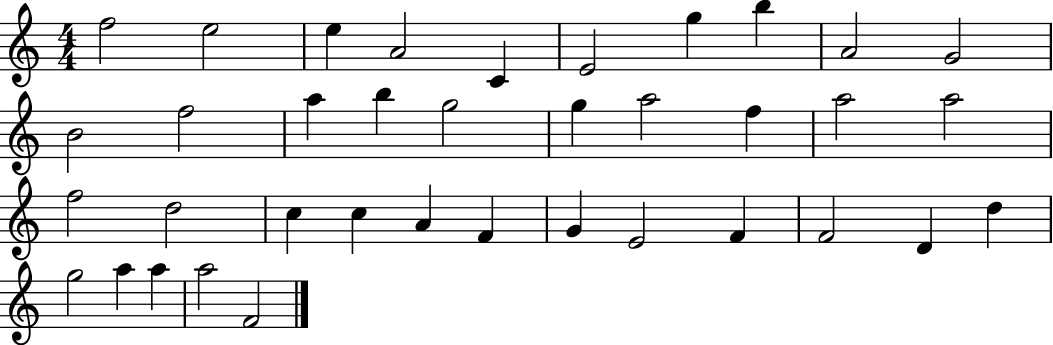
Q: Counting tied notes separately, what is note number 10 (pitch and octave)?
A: G4